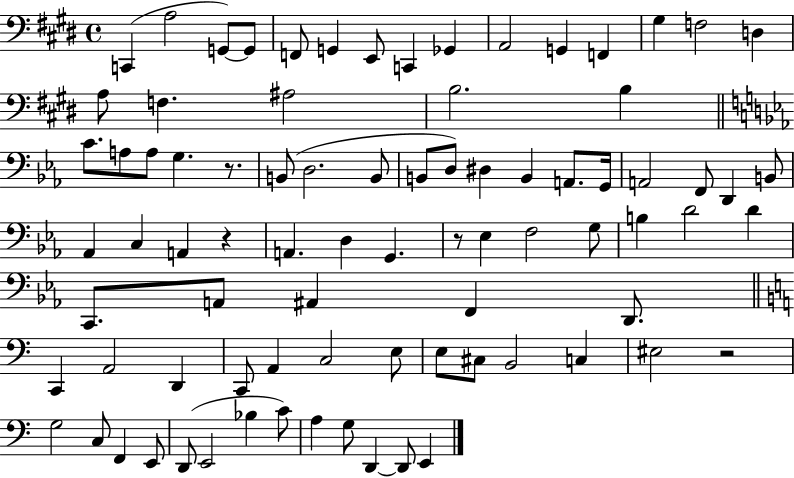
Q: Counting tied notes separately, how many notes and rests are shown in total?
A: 83